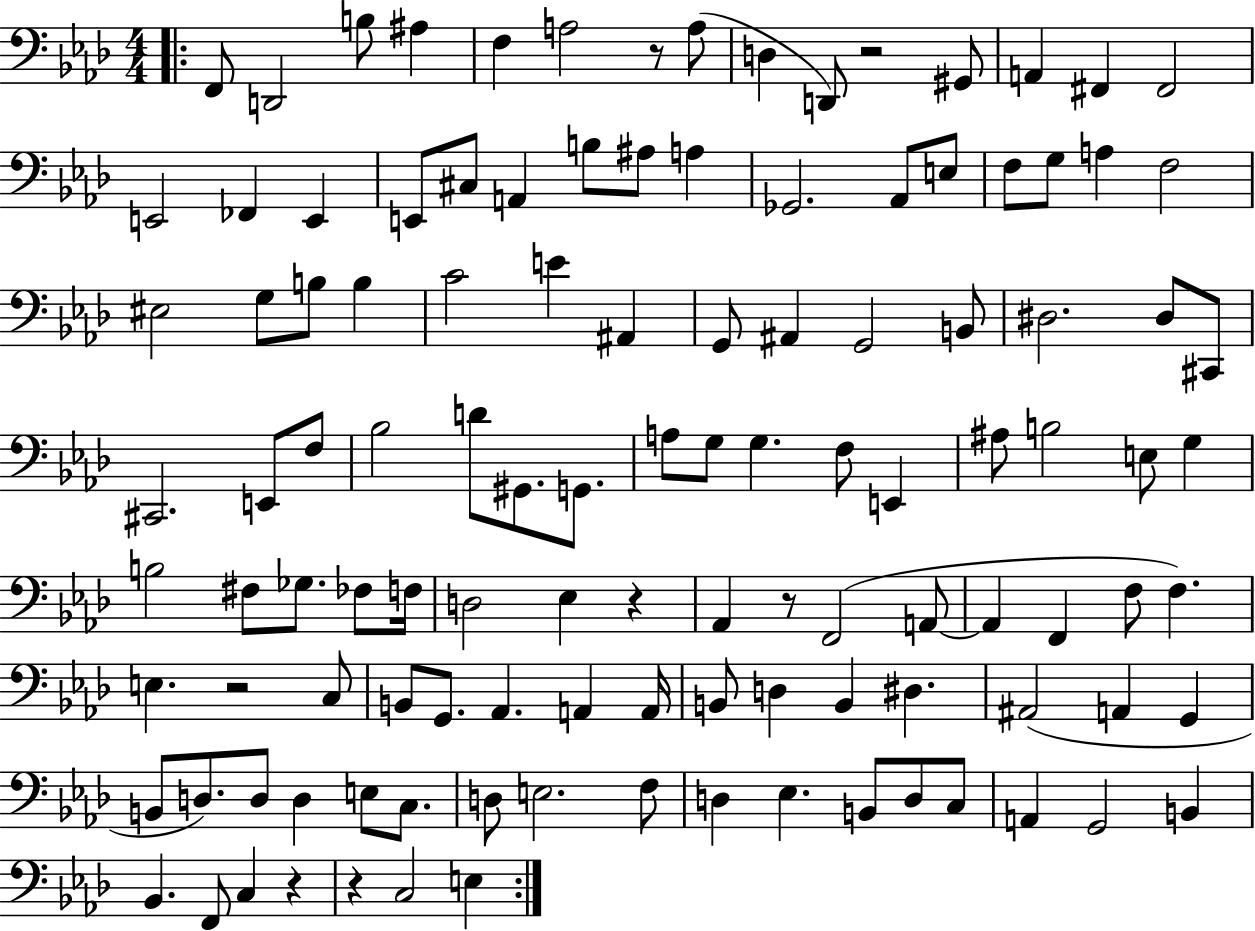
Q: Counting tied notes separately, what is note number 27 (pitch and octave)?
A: G3